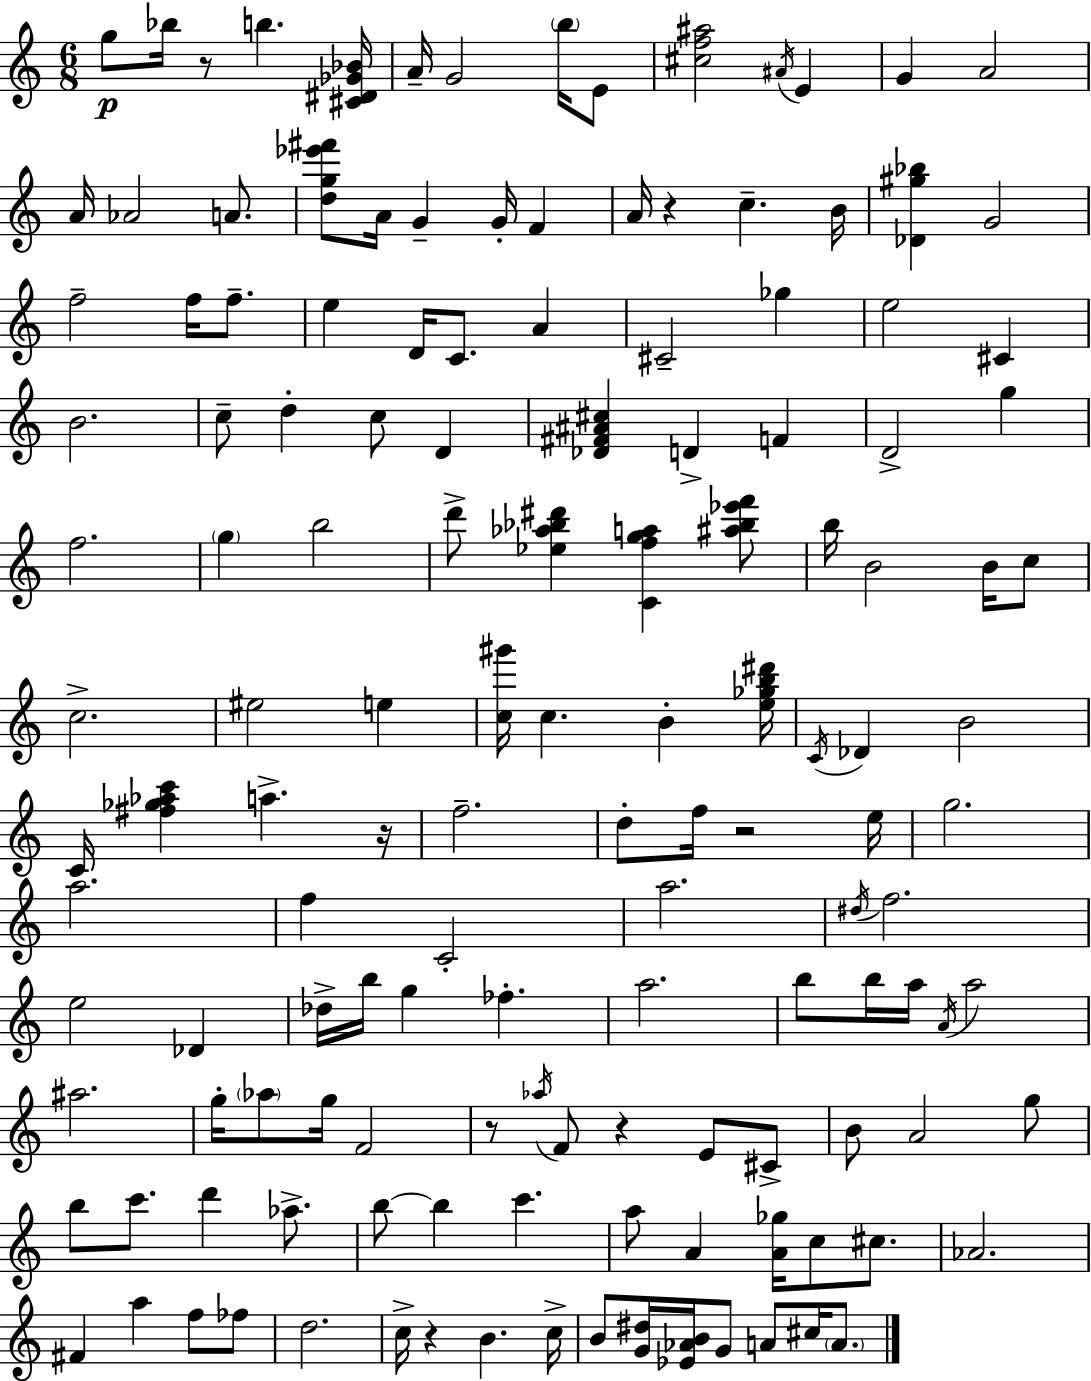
X:1
T:
M:6/8
L:1/8
K:Am
!p!g _b/2 z =b3 [^C^D_G_B]/2 | !tenuto!A/2 G4 b/2 E | [^cf^a]4 {/^A/2} E2 | G2 A4 |
A/2 _A4 =A3/2 | [dg_e'^f'] A/2 !tenuto!G2 .G/2 =F2 | A/2 z2 !tenuto!c3 B/2 | [_D^g_b]2 =G4 |
!tenuto!f4 f/2 !tenuto!f3/2 | e2 D/2 C3/2 A2 | !tenuto!^C4 _g2 | e4 ^C2 |
B6 | !tenuto!c .d2 c D2 | [_D^F^A^c]2 !accent!=D2 =F2 | !accent!D4 g2 |
f6 | g2 b4 | !accent!d' [_e_a_b^d']2 [Cfg=a]2 [^a_b_e'f'] | b/2 B4 B/2 c |
!accent!c6 | ^e4 =e2 | [c^g']/2 c3 .B2 [e_gb^d']/2 | {/C/2} _D2 B4 |
C/2 [^f_g_ac']2 !accent!=a3 z/2 | !tenuto!f6 | .d f/2 z4 e/2 | g6 |
a6 | f2 .C4 | a6 | {/^d/2} f6 |
e4 _D2 | !accent!_d/2 b/2 g2 ._f3 | a6 | b b/2 a/2 {/A/2} a4 |
^a6 | .g/2 _a g/2 F4 | z {/_a/2} F z2 E !accent!^C | B A4 g |
b c'3/2 d'2 !accent!_a3/2 | b- b2 c'3 | a A2 [A_g]/2 c ^c3/2 | _A6 |
^F2 a2 =f _f | d6 | !accent!c/2 z2 B3 !accent!c/2 | B [G^d]/2 [_E_AB]/2 G =A ^c/2 =A3/2 |]